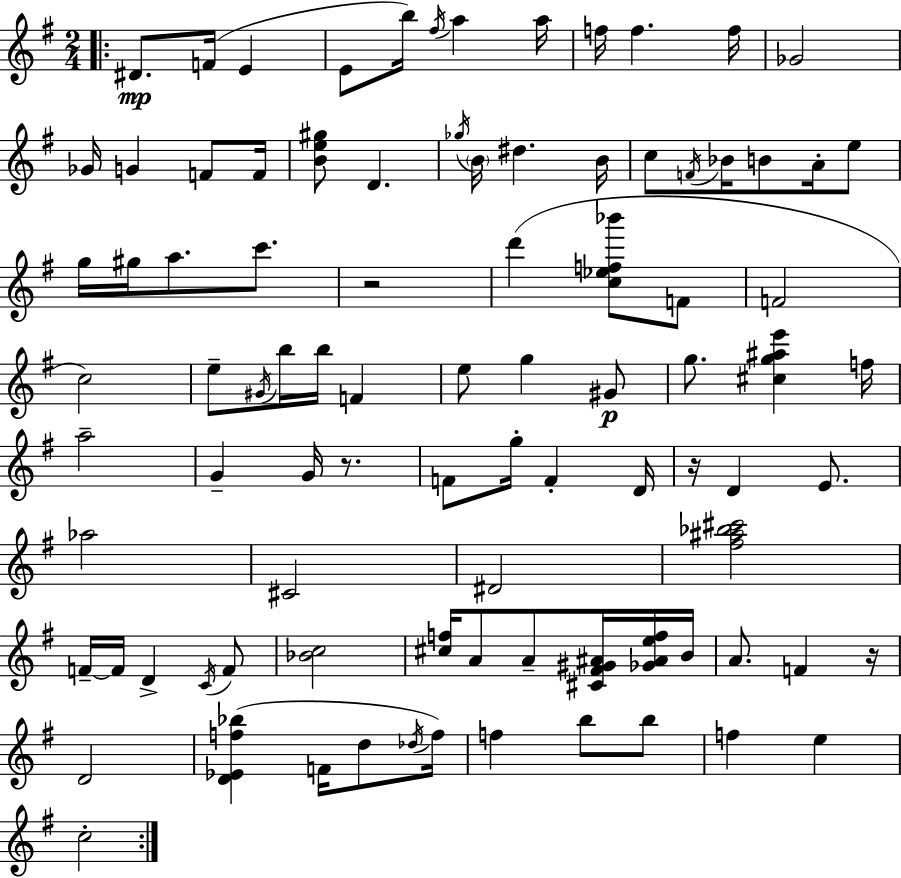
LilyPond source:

{
  \clef treble
  \numericTimeSignature
  \time 2/4
  \key e \minor
  \repeat volta 2 { \bar ".|:" dis'8.\mp f'16( e'4 | e'8 b''16) \acciaccatura { fis''16 } a''4 a''16 | f''16 f''4. f''16 | ges'2 | \break ges'16 g'4 f'8 f'16 | <b' e'' gis''>8 d'4. | \acciaccatura { ges''16 } \parenthesize b'16 dis''4. b'16 | c''8 \acciaccatura { f'16 } bes'16 b'8 a'16-. e''8 | \break g''16 gis''16 a''8. c'''8. | r2 | d'''4( <c'' ees'' f'' bes'''>8 f'8 | f'2 | \break c''2) | e''8-- \acciaccatura { gis'16 } b''16 b''16 f'4 | e''8 g''4 gis'8\p | g''8. <cis'' g'' ais'' e'''>4 f''16 | \break a''2-- | g'4-- g'16 r8. | f'8 g''16-. f'4-. d'16 | r16 d'4 e'8. | \break aes''2 | cis'2 | dis'2 | <fis'' ais'' bes'' cis'''>2 | \break f'16--~ f'16 d'4-> \acciaccatura { c'16 } f'8 | <bes' c''>2 | <cis'' f''>16 a'8 a'8-- <cis' fis' gis' ais'>16 <ges' ais' e'' f''>16 b'16 | a'8. f'4 r16 | \break d'2 | <d' ees' f'' bes''>4( f'16 d''8 \acciaccatura { des''16 } f''16) | f''4 b''8 b''8 | f''4 e''4 | \break c''2-. | }
}